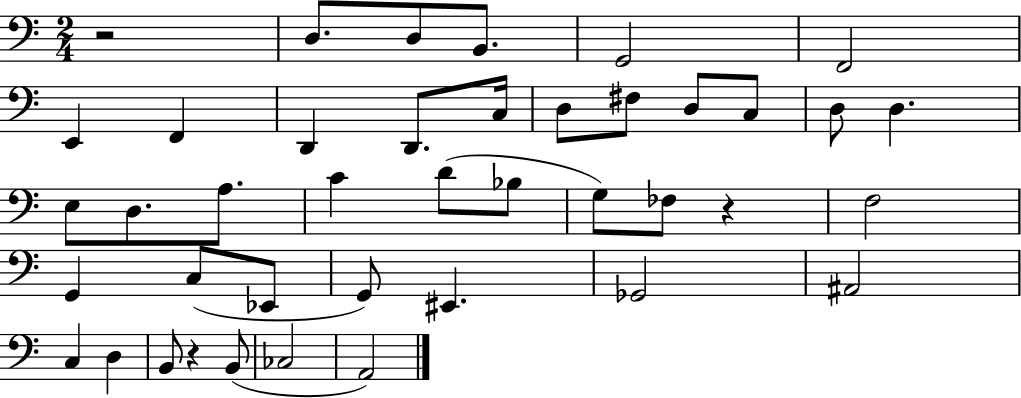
X:1
T:
M:2/4
L:1/8
K:C clef=bass
z4 | D,3/2 D, B,,3/2 | G,,4 | F,,4 |
E,,2 F,,2 | D,,2 D,,3/2 C,/2 | D, ^F, D, C, | D, D,3 |
E, D,3/2 A,3/2 | C2 (D _B, | G,) _F, z2 | F,4 |
G,,2 (C, _E,, | G,,) ^E,,3 | _G,,4 | ^A,,4 |
C,2 D,2 | B,, z2 (B,, | _C,4 | A,,4) |]